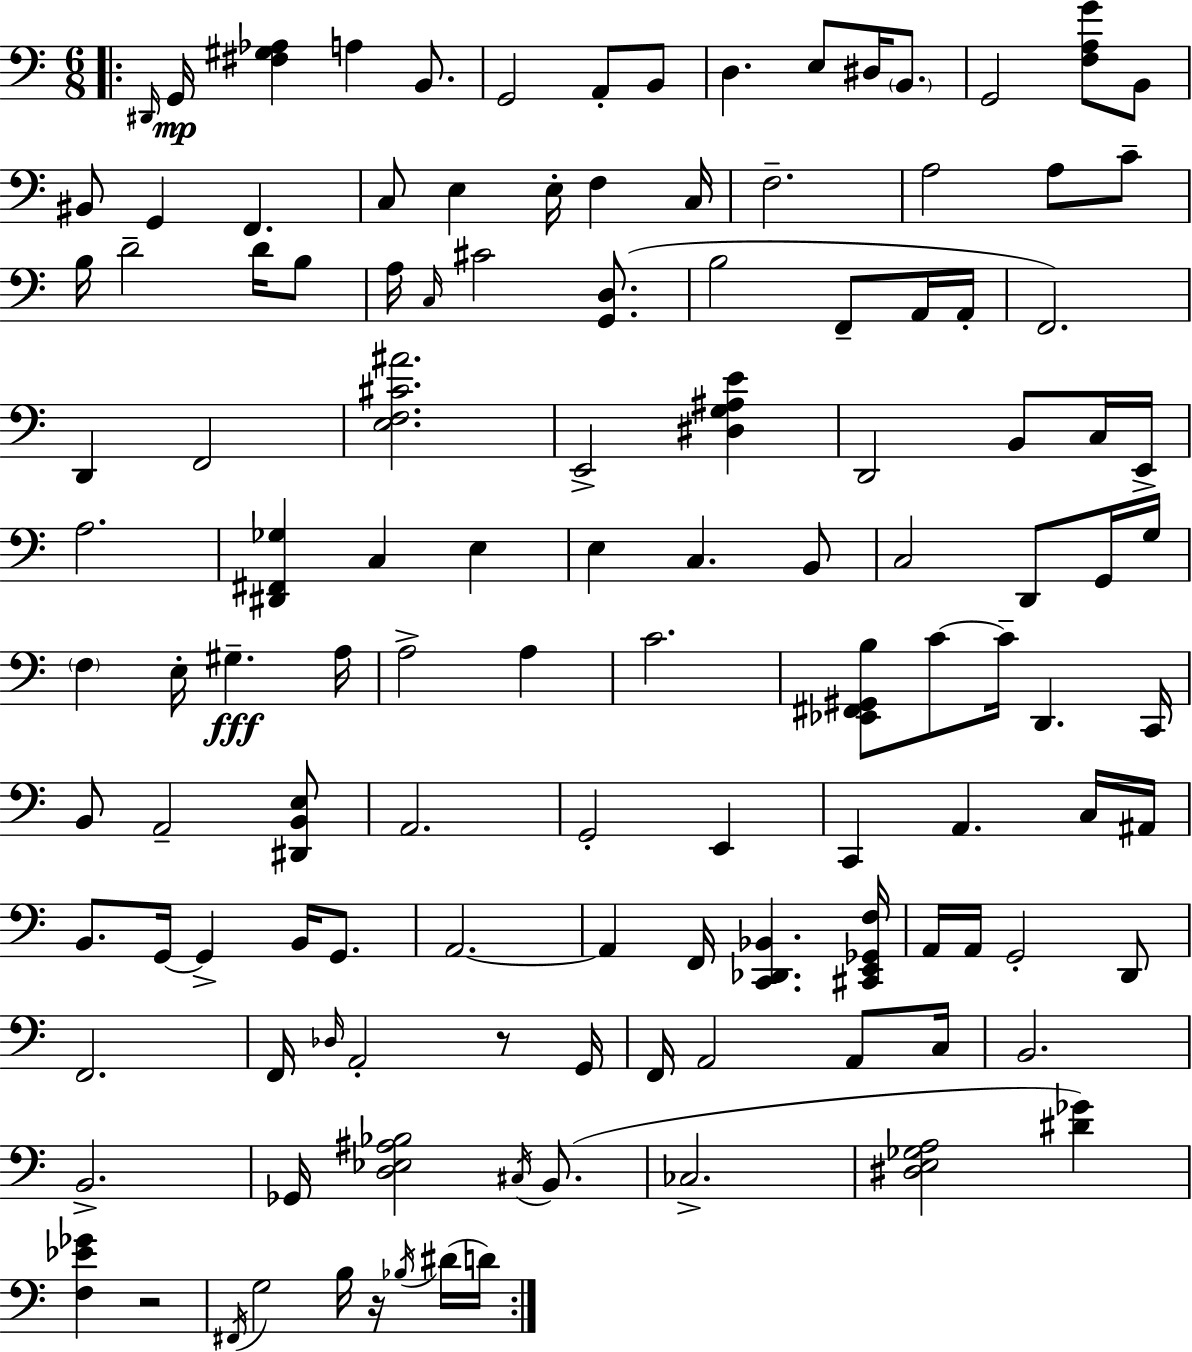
X:1
T:
M:6/8
L:1/8
K:Am clef=bass
|: {^D,,/2} !mp!G,,/2 [^F,^G,_A,]2 =A,2 B,,3/2 | G,,4 .A,, B,, | D,3 E, ^D,/2 B,,3/2 | G,,4 [F,A,G] B,, |
^B,, G,,2 F,,3 | C, E,2 .E,/2 F,2 C,/2 | !tenuto!F,6 | A,4 A, !tenuto!C |
B,/2 !tenuto!D4 D/2 B, | A,/2 {C,/2} ^C4 ([G,,D,]3/2 | B,4 !tenuto!F,, A,,/2 .A,,/2 | F,,6) |
D,,2 F,,4 | [E,F,^C^A]6 | !accent!E,,4 [^D,G,^A,E]2 | D,,4 B,, C,/2 !accent!E,,/2 |
A,6 | [^D,,^F,,_G,]2 C,2 E,2 | E,2 C,3 B,, | C,4 D,, G,,/2 G,/2 |
F,2 .E,/2 !fff!!tenuto!^G,3 A,/2 | !accent!A,4 A,2 | C6 | [_E,,^F,,^G,,B,] C- !tenuto!C/2 D,,3 C,,/2 |
B,, !tenuto!A,,4 [^D,,B,,E,] | A,,6 | .G,,4 E,,2 | C,,2 A,,3 C,/2 ^A,,/2 |
B,,3/2 G,,/2- !accent!G,,2 B,,/2 G,,3/2 | A,,6- | A,,2 F,,/2 [C,,_D,,_B,,]3 [^C,,E,,_G,,F,]/2 | A,,/2 A,,/2 .G,,4 D,, |
F,,6 | F,,/2 {_D,/2} .A,,4 z G,,/2 | F,,/2 A,,4 A,, C,/2 | B,,6 |
!accent!B,,6 | _G,,/2 [D,_E,^A,_B,]4 {/^C,/2} (=B,,3/2 | !accent!_C,6 | [^D,E,_G,A,]4 [^D_G]2) |
[F,_E_G]2 z4 | {/^F,,/2} G,4 B,/2 z/2 {/_B,/2} (^D/2 =D/2) :|